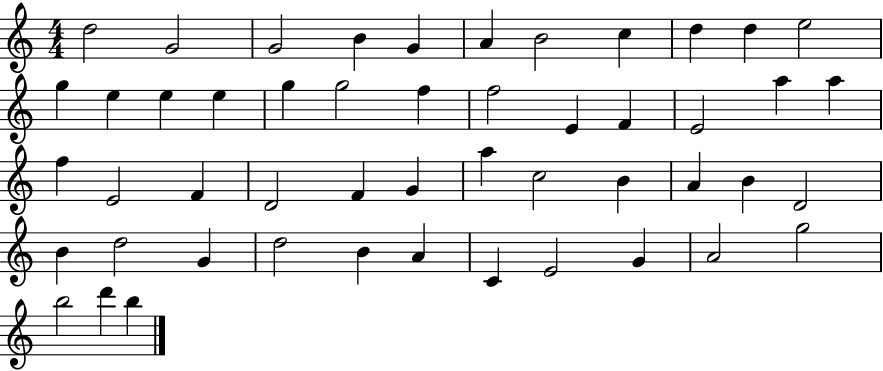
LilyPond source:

{
  \clef treble
  \numericTimeSignature
  \time 4/4
  \key c \major
  d''2 g'2 | g'2 b'4 g'4 | a'4 b'2 c''4 | d''4 d''4 e''2 | \break g''4 e''4 e''4 e''4 | g''4 g''2 f''4 | f''2 e'4 f'4 | e'2 a''4 a''4 | \break f''4 e'2 f'4 | d'2 f'4 g'4 | a''4 c''2 b'4 | a'4 b'4 d'2 | \break b'4 d''2 g'4 | d''2 b'4 a'4 | c'4 e'2 g'4 | a'2 g''2 | \break b''2 d'''4 b''4 | \bar "|."
}